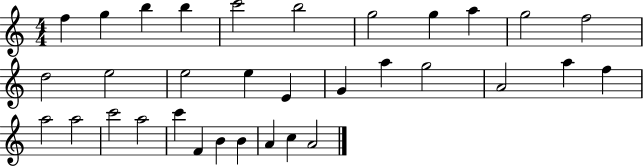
{
  \clef treble
  \numericTimeSignature
  \time 4/4
  \key c \major
  f''4 g''4 b''4 b''4 | c'''2 b''2 | g''2 g''4 a''4 | g''2 f''2 | \break d''2 e''2 | e''2 e''4 e'4 | g'4 a''4 g''2 | a'2 a''4 f''4 | \break a''2 a''2 | c'''2 a''2 | c'''4 f'4 b'4 b'4 | a'4 c''4 a'2 | \break \bar "|."
}